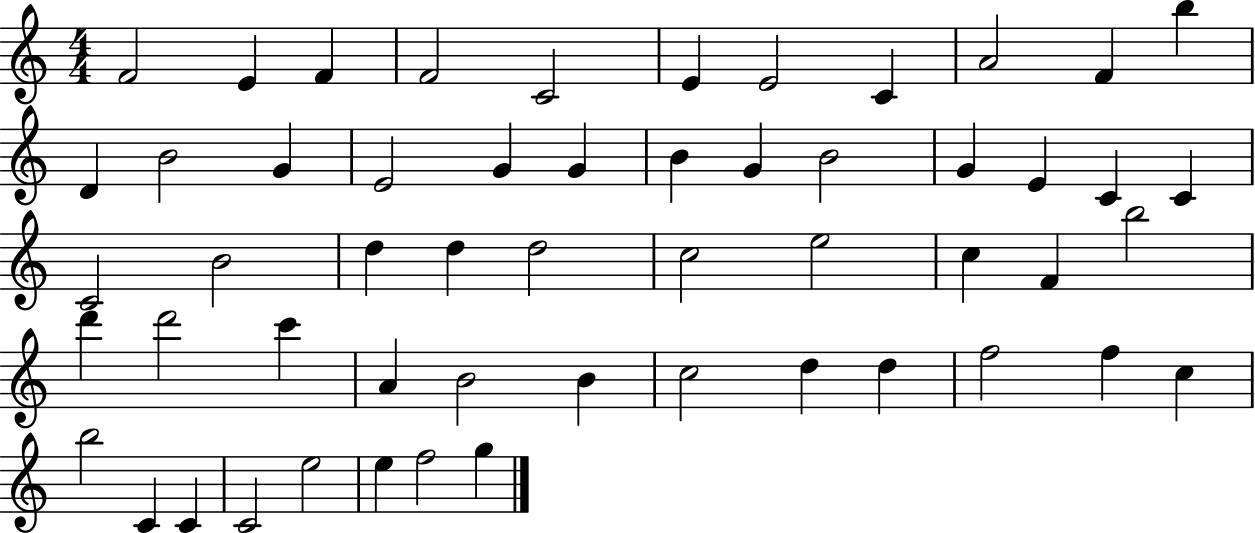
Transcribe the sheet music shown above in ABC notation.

X:1
T:
M:4/4
L:1/8
K:C
F4 E2 F2 | F4 C4 | E2 E4 C2 | A4 F2 b2 |
D2 B4 G2 | E4 G2 G2 | B2 G2 B4 | G2 E2 C2 C2 |
C4 B4 | d2 d2 d4 | c4 e4 | c2 F2 b4 |
d'2 d'4 c'2 | A2 B4 B2 | c4 d2 d2 | f4 f2 c2 |
b4 C2 C2 | C4 e4 | e2 f4 g2 |]